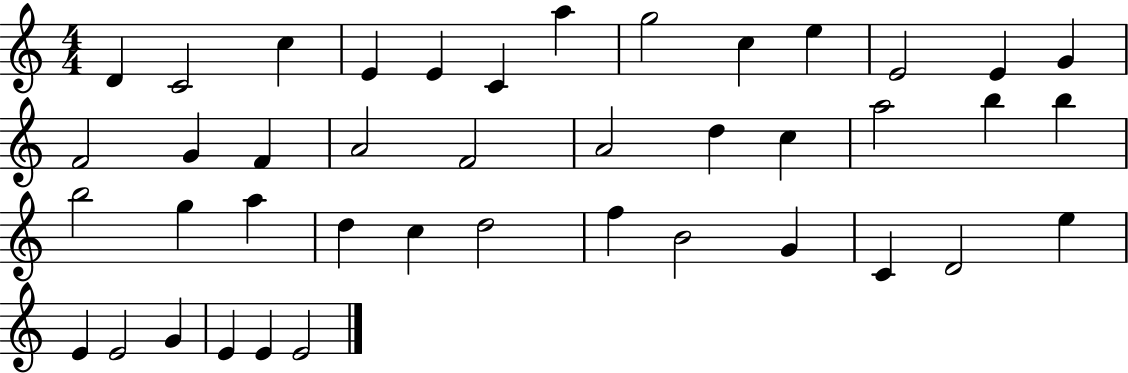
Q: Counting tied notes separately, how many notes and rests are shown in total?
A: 42